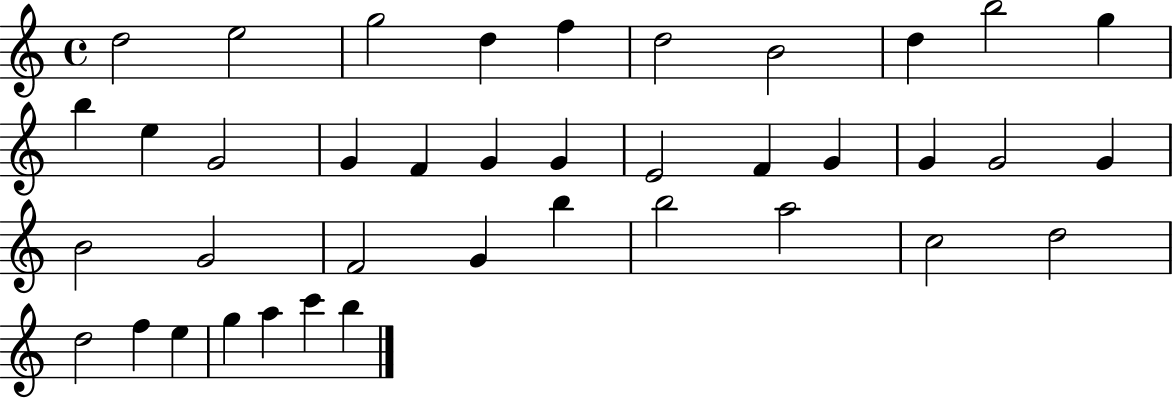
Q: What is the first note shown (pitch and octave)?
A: D5